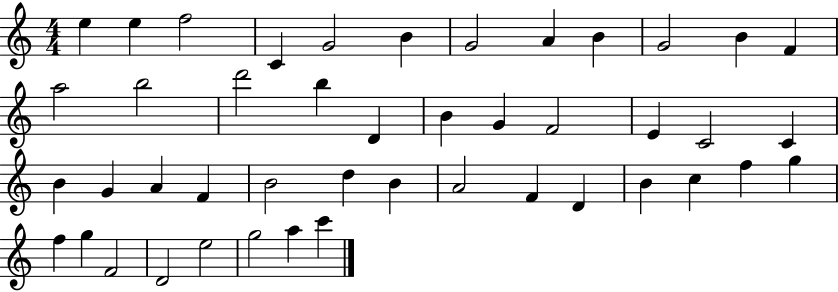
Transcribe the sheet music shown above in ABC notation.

X:1
T:
M:4/4
L:1/8
K:C
e2 e2 f4 | C2 G4 B2 | G4 A2 B2 | G4 B2 F2 |
a4 b4 | d'4 b2 D2 | B2 G2 F4 | E2 C4 C2 |
B2 G2 A2 F2 | B4 d2 B2 | A4 F2 D2 | B2 c2 f2 g2 |
f2 g2 F4 | D4 e4 | g4 a2 c'2 |]